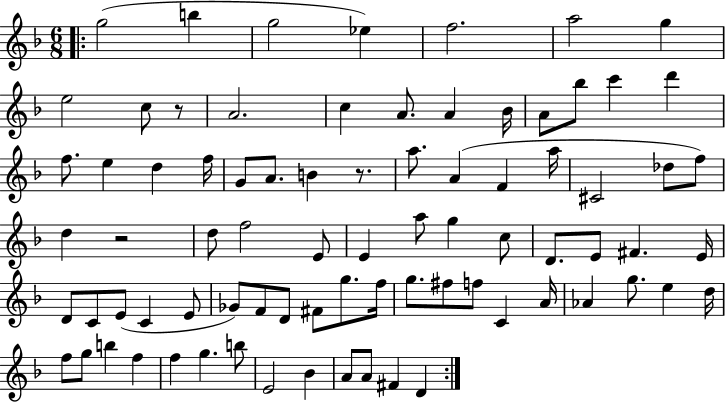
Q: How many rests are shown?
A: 3